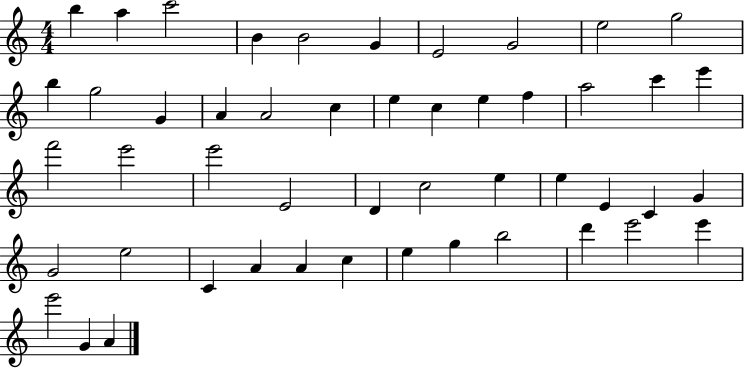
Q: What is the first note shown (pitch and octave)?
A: B5